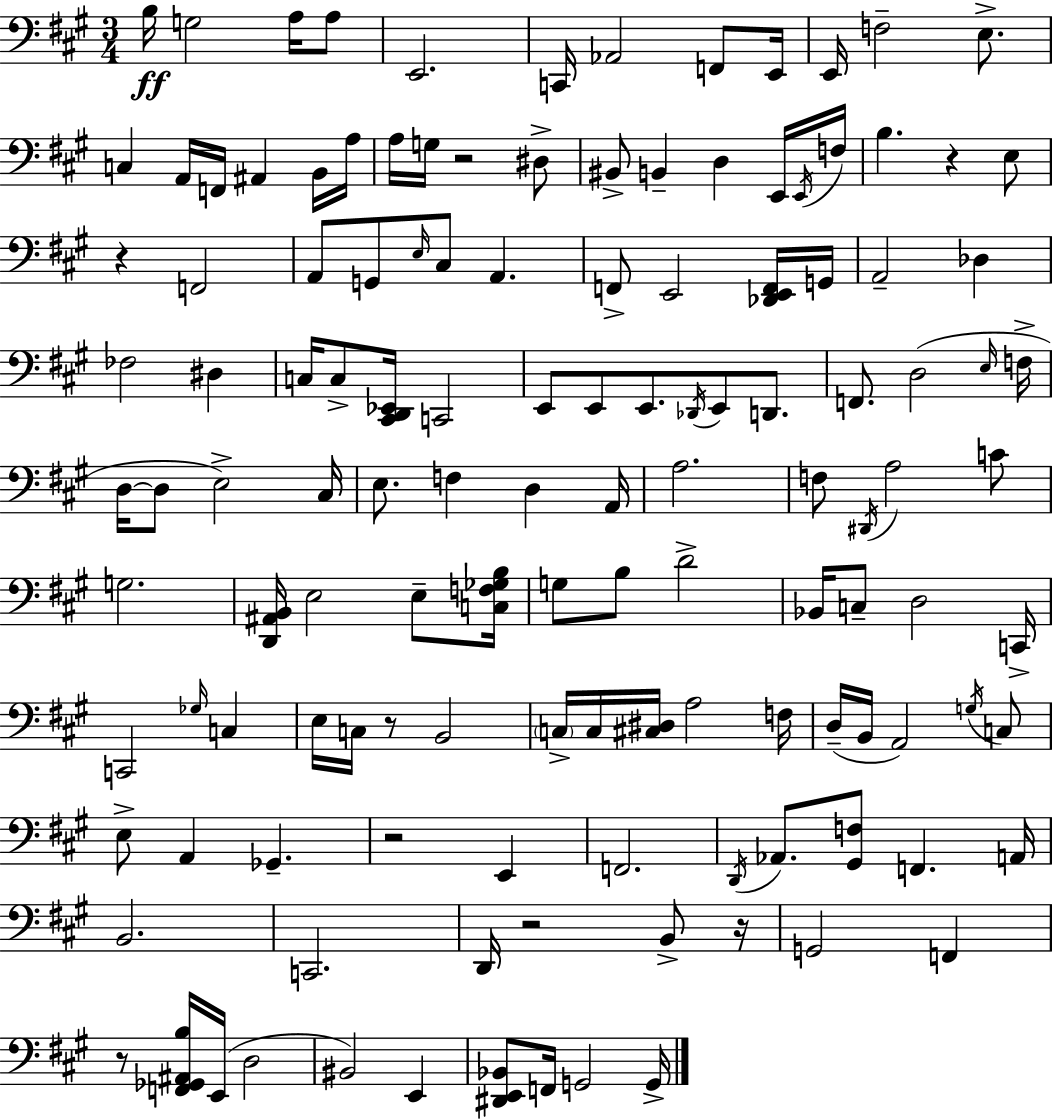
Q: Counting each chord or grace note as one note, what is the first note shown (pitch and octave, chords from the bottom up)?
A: B3